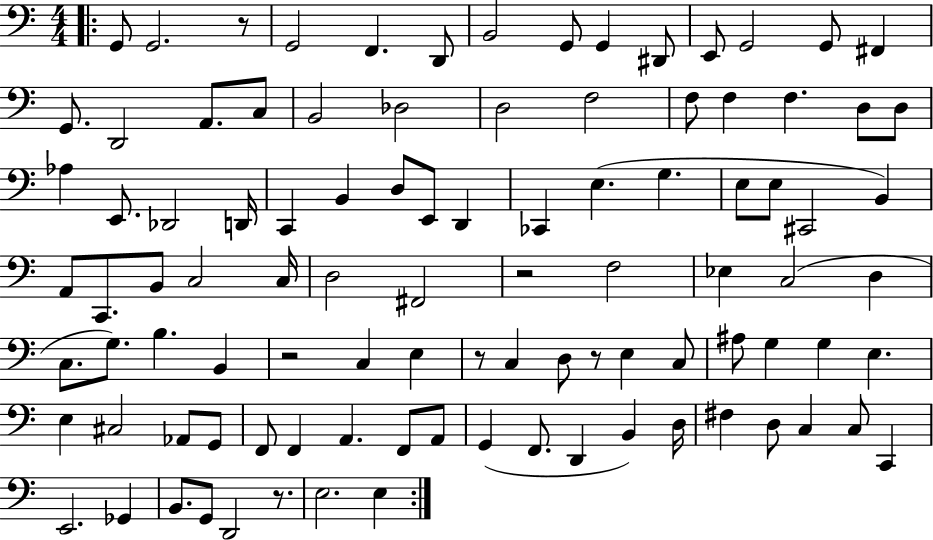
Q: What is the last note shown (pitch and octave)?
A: E3